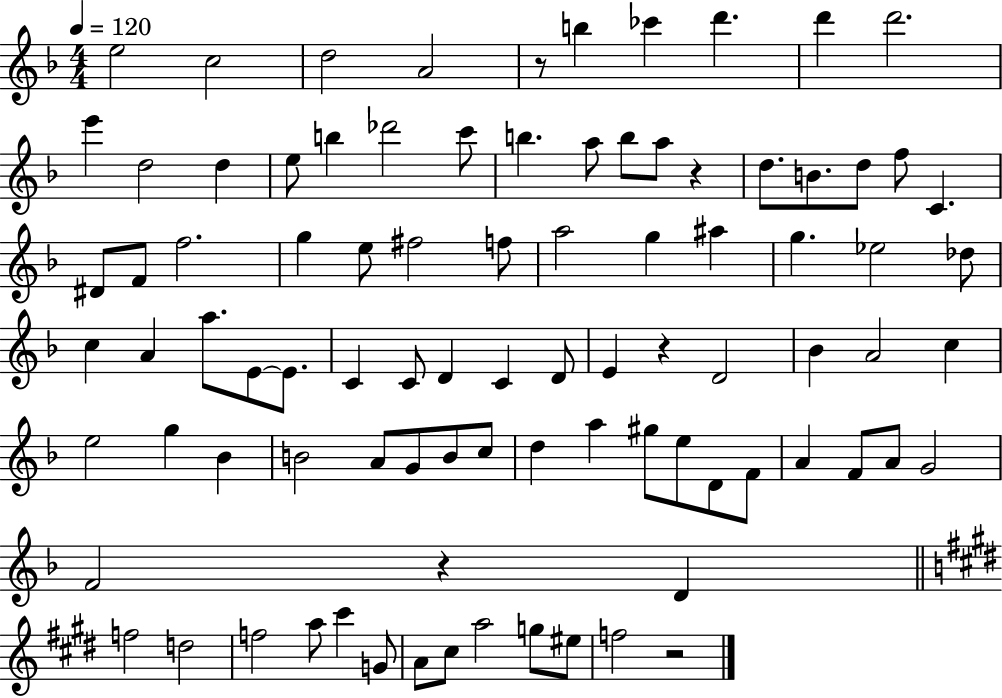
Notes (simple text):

E5/h C5/h D5/h A4/h R/e B5/q Cb6/q D6/q. D6/q D6/h. E6/q D5/h D5/q E5/e B5/q Db6/h C6/e B5/q. A5/e B5/e A5/e R/q D5/e. B4/e. D5/e F5/e C4/q. D#4/e F4/e F5/h. G5/q E5/e F#5/h F5/e A5/h G5/q A#5/q G5/q. Eb5/h Db5/e C5/q A4/q A5/e. E4/e E4/e. C4/q C4/e D4/q C4/q D4/e E4/q R/q D4/h Bb4/q A4/h C5/q E5/h G5/q Bb4/q B4/h A4/e G4/e B4/e C5/e D5/q A5/q G#5/e E5/e D4/e F4/e A4/q F4/e A4/e G4/h F4/h R/q D4/q F5/h D5/h F5/h A5/e C#6/q G4/e A4/e C#5/e A5/h G5/e E#5/e F5/h R/h